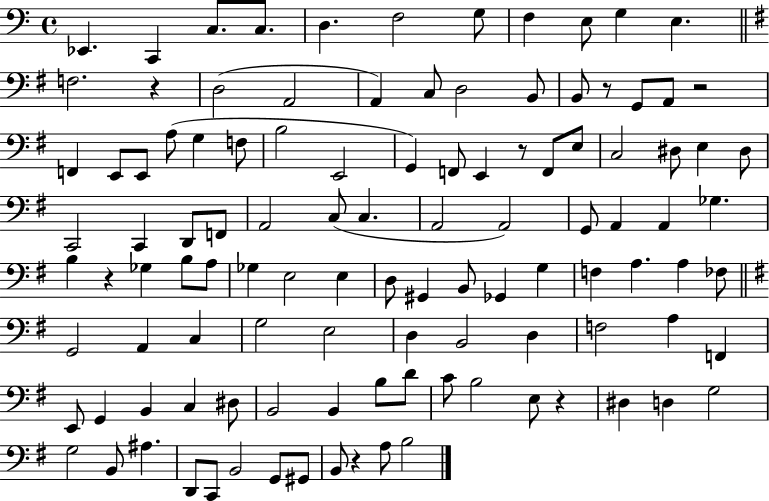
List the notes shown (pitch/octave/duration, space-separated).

Eb2/q. C2/q C3/e. C3/e. D3/q. F3/h G3/e F3/q E3/e G3/q E3/q. F3/h. R/q D3/h A2/h A2/q C3/e D3/h B2/e B2/e R/e G2/e A2/e R/h F2/q E2/e E2/e A3/e G3/q F3/e B3/h E2/h G2/q F2/e E2/q R/e F2/e E3/e C3/h D#3/e E3/q D#3/e C2/h C2/q D2/e F2/e A2/h C3/e C3/q. A2/h A2/h G2/e A2/q A2/q Gb3/q. B3/q R/q Gb3/q B3/e A3/e Gb3/q E3/h E3/q D3/e G#2/q B2/e Gb2/q G3/q F3/q A3/q. A3/q Fb3/e G2/h A2/q C3/q G3/h E3/h D3/q B2/h D3/q F3/h A3/q F2/q E2/e G2/q B2/q C3/q D#3/e B2/h B2/q B3/e D4/e C4/e B3/h E3/e R/q D#3/q D3/q G3/h G3/h B2/e A#3/q. D2/e C2/e B2/h G2/e G#2/e B2/e R/q A3/e B3/h